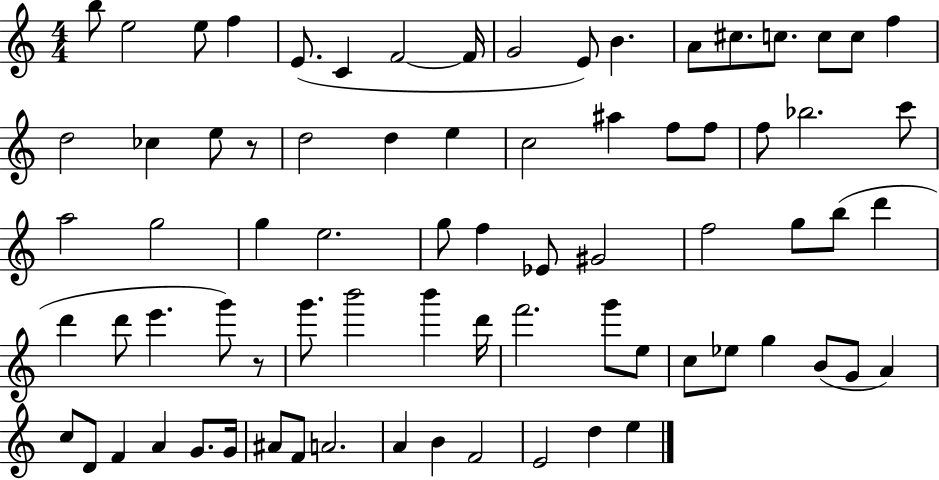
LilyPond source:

{
  \clef treble
  \numericTimeSignature
  \time 4/4
  \key c \major
  b''8 e''2 e''8 f''4 | e'8.( c'4 f'2~ f'16 | g'2 e'8) b'4. | a'8 cis''8. c''8. c''8 c''8 f''4 | \break d''2 ces''4 e''8 r8 | d''2 d''4 e''4 | c''2 ais''4 f''8 f''8 | f''8 bes''2. c'''8 | \break a''2 g''2 | g''4 e''2. | g''8 f''4 ees'8 gis'2 | f''2 g''8 b''8( d'''4 | \break d'''4 d'''8 e'''4. g'''8) r8 | g'''8. b'''2 b'''4 d'''16 | f'''2. g'''8 e''8 | c''8 ees''8 g''4 b'8( g'8 a'4) | \break c''8 d'8 f'4 a'4 g'8. g'16 | ais'8 f'8 a'2. | a'4 b'4 f'2 | e'2 d''4 e''4 | \break \bar "|."
}